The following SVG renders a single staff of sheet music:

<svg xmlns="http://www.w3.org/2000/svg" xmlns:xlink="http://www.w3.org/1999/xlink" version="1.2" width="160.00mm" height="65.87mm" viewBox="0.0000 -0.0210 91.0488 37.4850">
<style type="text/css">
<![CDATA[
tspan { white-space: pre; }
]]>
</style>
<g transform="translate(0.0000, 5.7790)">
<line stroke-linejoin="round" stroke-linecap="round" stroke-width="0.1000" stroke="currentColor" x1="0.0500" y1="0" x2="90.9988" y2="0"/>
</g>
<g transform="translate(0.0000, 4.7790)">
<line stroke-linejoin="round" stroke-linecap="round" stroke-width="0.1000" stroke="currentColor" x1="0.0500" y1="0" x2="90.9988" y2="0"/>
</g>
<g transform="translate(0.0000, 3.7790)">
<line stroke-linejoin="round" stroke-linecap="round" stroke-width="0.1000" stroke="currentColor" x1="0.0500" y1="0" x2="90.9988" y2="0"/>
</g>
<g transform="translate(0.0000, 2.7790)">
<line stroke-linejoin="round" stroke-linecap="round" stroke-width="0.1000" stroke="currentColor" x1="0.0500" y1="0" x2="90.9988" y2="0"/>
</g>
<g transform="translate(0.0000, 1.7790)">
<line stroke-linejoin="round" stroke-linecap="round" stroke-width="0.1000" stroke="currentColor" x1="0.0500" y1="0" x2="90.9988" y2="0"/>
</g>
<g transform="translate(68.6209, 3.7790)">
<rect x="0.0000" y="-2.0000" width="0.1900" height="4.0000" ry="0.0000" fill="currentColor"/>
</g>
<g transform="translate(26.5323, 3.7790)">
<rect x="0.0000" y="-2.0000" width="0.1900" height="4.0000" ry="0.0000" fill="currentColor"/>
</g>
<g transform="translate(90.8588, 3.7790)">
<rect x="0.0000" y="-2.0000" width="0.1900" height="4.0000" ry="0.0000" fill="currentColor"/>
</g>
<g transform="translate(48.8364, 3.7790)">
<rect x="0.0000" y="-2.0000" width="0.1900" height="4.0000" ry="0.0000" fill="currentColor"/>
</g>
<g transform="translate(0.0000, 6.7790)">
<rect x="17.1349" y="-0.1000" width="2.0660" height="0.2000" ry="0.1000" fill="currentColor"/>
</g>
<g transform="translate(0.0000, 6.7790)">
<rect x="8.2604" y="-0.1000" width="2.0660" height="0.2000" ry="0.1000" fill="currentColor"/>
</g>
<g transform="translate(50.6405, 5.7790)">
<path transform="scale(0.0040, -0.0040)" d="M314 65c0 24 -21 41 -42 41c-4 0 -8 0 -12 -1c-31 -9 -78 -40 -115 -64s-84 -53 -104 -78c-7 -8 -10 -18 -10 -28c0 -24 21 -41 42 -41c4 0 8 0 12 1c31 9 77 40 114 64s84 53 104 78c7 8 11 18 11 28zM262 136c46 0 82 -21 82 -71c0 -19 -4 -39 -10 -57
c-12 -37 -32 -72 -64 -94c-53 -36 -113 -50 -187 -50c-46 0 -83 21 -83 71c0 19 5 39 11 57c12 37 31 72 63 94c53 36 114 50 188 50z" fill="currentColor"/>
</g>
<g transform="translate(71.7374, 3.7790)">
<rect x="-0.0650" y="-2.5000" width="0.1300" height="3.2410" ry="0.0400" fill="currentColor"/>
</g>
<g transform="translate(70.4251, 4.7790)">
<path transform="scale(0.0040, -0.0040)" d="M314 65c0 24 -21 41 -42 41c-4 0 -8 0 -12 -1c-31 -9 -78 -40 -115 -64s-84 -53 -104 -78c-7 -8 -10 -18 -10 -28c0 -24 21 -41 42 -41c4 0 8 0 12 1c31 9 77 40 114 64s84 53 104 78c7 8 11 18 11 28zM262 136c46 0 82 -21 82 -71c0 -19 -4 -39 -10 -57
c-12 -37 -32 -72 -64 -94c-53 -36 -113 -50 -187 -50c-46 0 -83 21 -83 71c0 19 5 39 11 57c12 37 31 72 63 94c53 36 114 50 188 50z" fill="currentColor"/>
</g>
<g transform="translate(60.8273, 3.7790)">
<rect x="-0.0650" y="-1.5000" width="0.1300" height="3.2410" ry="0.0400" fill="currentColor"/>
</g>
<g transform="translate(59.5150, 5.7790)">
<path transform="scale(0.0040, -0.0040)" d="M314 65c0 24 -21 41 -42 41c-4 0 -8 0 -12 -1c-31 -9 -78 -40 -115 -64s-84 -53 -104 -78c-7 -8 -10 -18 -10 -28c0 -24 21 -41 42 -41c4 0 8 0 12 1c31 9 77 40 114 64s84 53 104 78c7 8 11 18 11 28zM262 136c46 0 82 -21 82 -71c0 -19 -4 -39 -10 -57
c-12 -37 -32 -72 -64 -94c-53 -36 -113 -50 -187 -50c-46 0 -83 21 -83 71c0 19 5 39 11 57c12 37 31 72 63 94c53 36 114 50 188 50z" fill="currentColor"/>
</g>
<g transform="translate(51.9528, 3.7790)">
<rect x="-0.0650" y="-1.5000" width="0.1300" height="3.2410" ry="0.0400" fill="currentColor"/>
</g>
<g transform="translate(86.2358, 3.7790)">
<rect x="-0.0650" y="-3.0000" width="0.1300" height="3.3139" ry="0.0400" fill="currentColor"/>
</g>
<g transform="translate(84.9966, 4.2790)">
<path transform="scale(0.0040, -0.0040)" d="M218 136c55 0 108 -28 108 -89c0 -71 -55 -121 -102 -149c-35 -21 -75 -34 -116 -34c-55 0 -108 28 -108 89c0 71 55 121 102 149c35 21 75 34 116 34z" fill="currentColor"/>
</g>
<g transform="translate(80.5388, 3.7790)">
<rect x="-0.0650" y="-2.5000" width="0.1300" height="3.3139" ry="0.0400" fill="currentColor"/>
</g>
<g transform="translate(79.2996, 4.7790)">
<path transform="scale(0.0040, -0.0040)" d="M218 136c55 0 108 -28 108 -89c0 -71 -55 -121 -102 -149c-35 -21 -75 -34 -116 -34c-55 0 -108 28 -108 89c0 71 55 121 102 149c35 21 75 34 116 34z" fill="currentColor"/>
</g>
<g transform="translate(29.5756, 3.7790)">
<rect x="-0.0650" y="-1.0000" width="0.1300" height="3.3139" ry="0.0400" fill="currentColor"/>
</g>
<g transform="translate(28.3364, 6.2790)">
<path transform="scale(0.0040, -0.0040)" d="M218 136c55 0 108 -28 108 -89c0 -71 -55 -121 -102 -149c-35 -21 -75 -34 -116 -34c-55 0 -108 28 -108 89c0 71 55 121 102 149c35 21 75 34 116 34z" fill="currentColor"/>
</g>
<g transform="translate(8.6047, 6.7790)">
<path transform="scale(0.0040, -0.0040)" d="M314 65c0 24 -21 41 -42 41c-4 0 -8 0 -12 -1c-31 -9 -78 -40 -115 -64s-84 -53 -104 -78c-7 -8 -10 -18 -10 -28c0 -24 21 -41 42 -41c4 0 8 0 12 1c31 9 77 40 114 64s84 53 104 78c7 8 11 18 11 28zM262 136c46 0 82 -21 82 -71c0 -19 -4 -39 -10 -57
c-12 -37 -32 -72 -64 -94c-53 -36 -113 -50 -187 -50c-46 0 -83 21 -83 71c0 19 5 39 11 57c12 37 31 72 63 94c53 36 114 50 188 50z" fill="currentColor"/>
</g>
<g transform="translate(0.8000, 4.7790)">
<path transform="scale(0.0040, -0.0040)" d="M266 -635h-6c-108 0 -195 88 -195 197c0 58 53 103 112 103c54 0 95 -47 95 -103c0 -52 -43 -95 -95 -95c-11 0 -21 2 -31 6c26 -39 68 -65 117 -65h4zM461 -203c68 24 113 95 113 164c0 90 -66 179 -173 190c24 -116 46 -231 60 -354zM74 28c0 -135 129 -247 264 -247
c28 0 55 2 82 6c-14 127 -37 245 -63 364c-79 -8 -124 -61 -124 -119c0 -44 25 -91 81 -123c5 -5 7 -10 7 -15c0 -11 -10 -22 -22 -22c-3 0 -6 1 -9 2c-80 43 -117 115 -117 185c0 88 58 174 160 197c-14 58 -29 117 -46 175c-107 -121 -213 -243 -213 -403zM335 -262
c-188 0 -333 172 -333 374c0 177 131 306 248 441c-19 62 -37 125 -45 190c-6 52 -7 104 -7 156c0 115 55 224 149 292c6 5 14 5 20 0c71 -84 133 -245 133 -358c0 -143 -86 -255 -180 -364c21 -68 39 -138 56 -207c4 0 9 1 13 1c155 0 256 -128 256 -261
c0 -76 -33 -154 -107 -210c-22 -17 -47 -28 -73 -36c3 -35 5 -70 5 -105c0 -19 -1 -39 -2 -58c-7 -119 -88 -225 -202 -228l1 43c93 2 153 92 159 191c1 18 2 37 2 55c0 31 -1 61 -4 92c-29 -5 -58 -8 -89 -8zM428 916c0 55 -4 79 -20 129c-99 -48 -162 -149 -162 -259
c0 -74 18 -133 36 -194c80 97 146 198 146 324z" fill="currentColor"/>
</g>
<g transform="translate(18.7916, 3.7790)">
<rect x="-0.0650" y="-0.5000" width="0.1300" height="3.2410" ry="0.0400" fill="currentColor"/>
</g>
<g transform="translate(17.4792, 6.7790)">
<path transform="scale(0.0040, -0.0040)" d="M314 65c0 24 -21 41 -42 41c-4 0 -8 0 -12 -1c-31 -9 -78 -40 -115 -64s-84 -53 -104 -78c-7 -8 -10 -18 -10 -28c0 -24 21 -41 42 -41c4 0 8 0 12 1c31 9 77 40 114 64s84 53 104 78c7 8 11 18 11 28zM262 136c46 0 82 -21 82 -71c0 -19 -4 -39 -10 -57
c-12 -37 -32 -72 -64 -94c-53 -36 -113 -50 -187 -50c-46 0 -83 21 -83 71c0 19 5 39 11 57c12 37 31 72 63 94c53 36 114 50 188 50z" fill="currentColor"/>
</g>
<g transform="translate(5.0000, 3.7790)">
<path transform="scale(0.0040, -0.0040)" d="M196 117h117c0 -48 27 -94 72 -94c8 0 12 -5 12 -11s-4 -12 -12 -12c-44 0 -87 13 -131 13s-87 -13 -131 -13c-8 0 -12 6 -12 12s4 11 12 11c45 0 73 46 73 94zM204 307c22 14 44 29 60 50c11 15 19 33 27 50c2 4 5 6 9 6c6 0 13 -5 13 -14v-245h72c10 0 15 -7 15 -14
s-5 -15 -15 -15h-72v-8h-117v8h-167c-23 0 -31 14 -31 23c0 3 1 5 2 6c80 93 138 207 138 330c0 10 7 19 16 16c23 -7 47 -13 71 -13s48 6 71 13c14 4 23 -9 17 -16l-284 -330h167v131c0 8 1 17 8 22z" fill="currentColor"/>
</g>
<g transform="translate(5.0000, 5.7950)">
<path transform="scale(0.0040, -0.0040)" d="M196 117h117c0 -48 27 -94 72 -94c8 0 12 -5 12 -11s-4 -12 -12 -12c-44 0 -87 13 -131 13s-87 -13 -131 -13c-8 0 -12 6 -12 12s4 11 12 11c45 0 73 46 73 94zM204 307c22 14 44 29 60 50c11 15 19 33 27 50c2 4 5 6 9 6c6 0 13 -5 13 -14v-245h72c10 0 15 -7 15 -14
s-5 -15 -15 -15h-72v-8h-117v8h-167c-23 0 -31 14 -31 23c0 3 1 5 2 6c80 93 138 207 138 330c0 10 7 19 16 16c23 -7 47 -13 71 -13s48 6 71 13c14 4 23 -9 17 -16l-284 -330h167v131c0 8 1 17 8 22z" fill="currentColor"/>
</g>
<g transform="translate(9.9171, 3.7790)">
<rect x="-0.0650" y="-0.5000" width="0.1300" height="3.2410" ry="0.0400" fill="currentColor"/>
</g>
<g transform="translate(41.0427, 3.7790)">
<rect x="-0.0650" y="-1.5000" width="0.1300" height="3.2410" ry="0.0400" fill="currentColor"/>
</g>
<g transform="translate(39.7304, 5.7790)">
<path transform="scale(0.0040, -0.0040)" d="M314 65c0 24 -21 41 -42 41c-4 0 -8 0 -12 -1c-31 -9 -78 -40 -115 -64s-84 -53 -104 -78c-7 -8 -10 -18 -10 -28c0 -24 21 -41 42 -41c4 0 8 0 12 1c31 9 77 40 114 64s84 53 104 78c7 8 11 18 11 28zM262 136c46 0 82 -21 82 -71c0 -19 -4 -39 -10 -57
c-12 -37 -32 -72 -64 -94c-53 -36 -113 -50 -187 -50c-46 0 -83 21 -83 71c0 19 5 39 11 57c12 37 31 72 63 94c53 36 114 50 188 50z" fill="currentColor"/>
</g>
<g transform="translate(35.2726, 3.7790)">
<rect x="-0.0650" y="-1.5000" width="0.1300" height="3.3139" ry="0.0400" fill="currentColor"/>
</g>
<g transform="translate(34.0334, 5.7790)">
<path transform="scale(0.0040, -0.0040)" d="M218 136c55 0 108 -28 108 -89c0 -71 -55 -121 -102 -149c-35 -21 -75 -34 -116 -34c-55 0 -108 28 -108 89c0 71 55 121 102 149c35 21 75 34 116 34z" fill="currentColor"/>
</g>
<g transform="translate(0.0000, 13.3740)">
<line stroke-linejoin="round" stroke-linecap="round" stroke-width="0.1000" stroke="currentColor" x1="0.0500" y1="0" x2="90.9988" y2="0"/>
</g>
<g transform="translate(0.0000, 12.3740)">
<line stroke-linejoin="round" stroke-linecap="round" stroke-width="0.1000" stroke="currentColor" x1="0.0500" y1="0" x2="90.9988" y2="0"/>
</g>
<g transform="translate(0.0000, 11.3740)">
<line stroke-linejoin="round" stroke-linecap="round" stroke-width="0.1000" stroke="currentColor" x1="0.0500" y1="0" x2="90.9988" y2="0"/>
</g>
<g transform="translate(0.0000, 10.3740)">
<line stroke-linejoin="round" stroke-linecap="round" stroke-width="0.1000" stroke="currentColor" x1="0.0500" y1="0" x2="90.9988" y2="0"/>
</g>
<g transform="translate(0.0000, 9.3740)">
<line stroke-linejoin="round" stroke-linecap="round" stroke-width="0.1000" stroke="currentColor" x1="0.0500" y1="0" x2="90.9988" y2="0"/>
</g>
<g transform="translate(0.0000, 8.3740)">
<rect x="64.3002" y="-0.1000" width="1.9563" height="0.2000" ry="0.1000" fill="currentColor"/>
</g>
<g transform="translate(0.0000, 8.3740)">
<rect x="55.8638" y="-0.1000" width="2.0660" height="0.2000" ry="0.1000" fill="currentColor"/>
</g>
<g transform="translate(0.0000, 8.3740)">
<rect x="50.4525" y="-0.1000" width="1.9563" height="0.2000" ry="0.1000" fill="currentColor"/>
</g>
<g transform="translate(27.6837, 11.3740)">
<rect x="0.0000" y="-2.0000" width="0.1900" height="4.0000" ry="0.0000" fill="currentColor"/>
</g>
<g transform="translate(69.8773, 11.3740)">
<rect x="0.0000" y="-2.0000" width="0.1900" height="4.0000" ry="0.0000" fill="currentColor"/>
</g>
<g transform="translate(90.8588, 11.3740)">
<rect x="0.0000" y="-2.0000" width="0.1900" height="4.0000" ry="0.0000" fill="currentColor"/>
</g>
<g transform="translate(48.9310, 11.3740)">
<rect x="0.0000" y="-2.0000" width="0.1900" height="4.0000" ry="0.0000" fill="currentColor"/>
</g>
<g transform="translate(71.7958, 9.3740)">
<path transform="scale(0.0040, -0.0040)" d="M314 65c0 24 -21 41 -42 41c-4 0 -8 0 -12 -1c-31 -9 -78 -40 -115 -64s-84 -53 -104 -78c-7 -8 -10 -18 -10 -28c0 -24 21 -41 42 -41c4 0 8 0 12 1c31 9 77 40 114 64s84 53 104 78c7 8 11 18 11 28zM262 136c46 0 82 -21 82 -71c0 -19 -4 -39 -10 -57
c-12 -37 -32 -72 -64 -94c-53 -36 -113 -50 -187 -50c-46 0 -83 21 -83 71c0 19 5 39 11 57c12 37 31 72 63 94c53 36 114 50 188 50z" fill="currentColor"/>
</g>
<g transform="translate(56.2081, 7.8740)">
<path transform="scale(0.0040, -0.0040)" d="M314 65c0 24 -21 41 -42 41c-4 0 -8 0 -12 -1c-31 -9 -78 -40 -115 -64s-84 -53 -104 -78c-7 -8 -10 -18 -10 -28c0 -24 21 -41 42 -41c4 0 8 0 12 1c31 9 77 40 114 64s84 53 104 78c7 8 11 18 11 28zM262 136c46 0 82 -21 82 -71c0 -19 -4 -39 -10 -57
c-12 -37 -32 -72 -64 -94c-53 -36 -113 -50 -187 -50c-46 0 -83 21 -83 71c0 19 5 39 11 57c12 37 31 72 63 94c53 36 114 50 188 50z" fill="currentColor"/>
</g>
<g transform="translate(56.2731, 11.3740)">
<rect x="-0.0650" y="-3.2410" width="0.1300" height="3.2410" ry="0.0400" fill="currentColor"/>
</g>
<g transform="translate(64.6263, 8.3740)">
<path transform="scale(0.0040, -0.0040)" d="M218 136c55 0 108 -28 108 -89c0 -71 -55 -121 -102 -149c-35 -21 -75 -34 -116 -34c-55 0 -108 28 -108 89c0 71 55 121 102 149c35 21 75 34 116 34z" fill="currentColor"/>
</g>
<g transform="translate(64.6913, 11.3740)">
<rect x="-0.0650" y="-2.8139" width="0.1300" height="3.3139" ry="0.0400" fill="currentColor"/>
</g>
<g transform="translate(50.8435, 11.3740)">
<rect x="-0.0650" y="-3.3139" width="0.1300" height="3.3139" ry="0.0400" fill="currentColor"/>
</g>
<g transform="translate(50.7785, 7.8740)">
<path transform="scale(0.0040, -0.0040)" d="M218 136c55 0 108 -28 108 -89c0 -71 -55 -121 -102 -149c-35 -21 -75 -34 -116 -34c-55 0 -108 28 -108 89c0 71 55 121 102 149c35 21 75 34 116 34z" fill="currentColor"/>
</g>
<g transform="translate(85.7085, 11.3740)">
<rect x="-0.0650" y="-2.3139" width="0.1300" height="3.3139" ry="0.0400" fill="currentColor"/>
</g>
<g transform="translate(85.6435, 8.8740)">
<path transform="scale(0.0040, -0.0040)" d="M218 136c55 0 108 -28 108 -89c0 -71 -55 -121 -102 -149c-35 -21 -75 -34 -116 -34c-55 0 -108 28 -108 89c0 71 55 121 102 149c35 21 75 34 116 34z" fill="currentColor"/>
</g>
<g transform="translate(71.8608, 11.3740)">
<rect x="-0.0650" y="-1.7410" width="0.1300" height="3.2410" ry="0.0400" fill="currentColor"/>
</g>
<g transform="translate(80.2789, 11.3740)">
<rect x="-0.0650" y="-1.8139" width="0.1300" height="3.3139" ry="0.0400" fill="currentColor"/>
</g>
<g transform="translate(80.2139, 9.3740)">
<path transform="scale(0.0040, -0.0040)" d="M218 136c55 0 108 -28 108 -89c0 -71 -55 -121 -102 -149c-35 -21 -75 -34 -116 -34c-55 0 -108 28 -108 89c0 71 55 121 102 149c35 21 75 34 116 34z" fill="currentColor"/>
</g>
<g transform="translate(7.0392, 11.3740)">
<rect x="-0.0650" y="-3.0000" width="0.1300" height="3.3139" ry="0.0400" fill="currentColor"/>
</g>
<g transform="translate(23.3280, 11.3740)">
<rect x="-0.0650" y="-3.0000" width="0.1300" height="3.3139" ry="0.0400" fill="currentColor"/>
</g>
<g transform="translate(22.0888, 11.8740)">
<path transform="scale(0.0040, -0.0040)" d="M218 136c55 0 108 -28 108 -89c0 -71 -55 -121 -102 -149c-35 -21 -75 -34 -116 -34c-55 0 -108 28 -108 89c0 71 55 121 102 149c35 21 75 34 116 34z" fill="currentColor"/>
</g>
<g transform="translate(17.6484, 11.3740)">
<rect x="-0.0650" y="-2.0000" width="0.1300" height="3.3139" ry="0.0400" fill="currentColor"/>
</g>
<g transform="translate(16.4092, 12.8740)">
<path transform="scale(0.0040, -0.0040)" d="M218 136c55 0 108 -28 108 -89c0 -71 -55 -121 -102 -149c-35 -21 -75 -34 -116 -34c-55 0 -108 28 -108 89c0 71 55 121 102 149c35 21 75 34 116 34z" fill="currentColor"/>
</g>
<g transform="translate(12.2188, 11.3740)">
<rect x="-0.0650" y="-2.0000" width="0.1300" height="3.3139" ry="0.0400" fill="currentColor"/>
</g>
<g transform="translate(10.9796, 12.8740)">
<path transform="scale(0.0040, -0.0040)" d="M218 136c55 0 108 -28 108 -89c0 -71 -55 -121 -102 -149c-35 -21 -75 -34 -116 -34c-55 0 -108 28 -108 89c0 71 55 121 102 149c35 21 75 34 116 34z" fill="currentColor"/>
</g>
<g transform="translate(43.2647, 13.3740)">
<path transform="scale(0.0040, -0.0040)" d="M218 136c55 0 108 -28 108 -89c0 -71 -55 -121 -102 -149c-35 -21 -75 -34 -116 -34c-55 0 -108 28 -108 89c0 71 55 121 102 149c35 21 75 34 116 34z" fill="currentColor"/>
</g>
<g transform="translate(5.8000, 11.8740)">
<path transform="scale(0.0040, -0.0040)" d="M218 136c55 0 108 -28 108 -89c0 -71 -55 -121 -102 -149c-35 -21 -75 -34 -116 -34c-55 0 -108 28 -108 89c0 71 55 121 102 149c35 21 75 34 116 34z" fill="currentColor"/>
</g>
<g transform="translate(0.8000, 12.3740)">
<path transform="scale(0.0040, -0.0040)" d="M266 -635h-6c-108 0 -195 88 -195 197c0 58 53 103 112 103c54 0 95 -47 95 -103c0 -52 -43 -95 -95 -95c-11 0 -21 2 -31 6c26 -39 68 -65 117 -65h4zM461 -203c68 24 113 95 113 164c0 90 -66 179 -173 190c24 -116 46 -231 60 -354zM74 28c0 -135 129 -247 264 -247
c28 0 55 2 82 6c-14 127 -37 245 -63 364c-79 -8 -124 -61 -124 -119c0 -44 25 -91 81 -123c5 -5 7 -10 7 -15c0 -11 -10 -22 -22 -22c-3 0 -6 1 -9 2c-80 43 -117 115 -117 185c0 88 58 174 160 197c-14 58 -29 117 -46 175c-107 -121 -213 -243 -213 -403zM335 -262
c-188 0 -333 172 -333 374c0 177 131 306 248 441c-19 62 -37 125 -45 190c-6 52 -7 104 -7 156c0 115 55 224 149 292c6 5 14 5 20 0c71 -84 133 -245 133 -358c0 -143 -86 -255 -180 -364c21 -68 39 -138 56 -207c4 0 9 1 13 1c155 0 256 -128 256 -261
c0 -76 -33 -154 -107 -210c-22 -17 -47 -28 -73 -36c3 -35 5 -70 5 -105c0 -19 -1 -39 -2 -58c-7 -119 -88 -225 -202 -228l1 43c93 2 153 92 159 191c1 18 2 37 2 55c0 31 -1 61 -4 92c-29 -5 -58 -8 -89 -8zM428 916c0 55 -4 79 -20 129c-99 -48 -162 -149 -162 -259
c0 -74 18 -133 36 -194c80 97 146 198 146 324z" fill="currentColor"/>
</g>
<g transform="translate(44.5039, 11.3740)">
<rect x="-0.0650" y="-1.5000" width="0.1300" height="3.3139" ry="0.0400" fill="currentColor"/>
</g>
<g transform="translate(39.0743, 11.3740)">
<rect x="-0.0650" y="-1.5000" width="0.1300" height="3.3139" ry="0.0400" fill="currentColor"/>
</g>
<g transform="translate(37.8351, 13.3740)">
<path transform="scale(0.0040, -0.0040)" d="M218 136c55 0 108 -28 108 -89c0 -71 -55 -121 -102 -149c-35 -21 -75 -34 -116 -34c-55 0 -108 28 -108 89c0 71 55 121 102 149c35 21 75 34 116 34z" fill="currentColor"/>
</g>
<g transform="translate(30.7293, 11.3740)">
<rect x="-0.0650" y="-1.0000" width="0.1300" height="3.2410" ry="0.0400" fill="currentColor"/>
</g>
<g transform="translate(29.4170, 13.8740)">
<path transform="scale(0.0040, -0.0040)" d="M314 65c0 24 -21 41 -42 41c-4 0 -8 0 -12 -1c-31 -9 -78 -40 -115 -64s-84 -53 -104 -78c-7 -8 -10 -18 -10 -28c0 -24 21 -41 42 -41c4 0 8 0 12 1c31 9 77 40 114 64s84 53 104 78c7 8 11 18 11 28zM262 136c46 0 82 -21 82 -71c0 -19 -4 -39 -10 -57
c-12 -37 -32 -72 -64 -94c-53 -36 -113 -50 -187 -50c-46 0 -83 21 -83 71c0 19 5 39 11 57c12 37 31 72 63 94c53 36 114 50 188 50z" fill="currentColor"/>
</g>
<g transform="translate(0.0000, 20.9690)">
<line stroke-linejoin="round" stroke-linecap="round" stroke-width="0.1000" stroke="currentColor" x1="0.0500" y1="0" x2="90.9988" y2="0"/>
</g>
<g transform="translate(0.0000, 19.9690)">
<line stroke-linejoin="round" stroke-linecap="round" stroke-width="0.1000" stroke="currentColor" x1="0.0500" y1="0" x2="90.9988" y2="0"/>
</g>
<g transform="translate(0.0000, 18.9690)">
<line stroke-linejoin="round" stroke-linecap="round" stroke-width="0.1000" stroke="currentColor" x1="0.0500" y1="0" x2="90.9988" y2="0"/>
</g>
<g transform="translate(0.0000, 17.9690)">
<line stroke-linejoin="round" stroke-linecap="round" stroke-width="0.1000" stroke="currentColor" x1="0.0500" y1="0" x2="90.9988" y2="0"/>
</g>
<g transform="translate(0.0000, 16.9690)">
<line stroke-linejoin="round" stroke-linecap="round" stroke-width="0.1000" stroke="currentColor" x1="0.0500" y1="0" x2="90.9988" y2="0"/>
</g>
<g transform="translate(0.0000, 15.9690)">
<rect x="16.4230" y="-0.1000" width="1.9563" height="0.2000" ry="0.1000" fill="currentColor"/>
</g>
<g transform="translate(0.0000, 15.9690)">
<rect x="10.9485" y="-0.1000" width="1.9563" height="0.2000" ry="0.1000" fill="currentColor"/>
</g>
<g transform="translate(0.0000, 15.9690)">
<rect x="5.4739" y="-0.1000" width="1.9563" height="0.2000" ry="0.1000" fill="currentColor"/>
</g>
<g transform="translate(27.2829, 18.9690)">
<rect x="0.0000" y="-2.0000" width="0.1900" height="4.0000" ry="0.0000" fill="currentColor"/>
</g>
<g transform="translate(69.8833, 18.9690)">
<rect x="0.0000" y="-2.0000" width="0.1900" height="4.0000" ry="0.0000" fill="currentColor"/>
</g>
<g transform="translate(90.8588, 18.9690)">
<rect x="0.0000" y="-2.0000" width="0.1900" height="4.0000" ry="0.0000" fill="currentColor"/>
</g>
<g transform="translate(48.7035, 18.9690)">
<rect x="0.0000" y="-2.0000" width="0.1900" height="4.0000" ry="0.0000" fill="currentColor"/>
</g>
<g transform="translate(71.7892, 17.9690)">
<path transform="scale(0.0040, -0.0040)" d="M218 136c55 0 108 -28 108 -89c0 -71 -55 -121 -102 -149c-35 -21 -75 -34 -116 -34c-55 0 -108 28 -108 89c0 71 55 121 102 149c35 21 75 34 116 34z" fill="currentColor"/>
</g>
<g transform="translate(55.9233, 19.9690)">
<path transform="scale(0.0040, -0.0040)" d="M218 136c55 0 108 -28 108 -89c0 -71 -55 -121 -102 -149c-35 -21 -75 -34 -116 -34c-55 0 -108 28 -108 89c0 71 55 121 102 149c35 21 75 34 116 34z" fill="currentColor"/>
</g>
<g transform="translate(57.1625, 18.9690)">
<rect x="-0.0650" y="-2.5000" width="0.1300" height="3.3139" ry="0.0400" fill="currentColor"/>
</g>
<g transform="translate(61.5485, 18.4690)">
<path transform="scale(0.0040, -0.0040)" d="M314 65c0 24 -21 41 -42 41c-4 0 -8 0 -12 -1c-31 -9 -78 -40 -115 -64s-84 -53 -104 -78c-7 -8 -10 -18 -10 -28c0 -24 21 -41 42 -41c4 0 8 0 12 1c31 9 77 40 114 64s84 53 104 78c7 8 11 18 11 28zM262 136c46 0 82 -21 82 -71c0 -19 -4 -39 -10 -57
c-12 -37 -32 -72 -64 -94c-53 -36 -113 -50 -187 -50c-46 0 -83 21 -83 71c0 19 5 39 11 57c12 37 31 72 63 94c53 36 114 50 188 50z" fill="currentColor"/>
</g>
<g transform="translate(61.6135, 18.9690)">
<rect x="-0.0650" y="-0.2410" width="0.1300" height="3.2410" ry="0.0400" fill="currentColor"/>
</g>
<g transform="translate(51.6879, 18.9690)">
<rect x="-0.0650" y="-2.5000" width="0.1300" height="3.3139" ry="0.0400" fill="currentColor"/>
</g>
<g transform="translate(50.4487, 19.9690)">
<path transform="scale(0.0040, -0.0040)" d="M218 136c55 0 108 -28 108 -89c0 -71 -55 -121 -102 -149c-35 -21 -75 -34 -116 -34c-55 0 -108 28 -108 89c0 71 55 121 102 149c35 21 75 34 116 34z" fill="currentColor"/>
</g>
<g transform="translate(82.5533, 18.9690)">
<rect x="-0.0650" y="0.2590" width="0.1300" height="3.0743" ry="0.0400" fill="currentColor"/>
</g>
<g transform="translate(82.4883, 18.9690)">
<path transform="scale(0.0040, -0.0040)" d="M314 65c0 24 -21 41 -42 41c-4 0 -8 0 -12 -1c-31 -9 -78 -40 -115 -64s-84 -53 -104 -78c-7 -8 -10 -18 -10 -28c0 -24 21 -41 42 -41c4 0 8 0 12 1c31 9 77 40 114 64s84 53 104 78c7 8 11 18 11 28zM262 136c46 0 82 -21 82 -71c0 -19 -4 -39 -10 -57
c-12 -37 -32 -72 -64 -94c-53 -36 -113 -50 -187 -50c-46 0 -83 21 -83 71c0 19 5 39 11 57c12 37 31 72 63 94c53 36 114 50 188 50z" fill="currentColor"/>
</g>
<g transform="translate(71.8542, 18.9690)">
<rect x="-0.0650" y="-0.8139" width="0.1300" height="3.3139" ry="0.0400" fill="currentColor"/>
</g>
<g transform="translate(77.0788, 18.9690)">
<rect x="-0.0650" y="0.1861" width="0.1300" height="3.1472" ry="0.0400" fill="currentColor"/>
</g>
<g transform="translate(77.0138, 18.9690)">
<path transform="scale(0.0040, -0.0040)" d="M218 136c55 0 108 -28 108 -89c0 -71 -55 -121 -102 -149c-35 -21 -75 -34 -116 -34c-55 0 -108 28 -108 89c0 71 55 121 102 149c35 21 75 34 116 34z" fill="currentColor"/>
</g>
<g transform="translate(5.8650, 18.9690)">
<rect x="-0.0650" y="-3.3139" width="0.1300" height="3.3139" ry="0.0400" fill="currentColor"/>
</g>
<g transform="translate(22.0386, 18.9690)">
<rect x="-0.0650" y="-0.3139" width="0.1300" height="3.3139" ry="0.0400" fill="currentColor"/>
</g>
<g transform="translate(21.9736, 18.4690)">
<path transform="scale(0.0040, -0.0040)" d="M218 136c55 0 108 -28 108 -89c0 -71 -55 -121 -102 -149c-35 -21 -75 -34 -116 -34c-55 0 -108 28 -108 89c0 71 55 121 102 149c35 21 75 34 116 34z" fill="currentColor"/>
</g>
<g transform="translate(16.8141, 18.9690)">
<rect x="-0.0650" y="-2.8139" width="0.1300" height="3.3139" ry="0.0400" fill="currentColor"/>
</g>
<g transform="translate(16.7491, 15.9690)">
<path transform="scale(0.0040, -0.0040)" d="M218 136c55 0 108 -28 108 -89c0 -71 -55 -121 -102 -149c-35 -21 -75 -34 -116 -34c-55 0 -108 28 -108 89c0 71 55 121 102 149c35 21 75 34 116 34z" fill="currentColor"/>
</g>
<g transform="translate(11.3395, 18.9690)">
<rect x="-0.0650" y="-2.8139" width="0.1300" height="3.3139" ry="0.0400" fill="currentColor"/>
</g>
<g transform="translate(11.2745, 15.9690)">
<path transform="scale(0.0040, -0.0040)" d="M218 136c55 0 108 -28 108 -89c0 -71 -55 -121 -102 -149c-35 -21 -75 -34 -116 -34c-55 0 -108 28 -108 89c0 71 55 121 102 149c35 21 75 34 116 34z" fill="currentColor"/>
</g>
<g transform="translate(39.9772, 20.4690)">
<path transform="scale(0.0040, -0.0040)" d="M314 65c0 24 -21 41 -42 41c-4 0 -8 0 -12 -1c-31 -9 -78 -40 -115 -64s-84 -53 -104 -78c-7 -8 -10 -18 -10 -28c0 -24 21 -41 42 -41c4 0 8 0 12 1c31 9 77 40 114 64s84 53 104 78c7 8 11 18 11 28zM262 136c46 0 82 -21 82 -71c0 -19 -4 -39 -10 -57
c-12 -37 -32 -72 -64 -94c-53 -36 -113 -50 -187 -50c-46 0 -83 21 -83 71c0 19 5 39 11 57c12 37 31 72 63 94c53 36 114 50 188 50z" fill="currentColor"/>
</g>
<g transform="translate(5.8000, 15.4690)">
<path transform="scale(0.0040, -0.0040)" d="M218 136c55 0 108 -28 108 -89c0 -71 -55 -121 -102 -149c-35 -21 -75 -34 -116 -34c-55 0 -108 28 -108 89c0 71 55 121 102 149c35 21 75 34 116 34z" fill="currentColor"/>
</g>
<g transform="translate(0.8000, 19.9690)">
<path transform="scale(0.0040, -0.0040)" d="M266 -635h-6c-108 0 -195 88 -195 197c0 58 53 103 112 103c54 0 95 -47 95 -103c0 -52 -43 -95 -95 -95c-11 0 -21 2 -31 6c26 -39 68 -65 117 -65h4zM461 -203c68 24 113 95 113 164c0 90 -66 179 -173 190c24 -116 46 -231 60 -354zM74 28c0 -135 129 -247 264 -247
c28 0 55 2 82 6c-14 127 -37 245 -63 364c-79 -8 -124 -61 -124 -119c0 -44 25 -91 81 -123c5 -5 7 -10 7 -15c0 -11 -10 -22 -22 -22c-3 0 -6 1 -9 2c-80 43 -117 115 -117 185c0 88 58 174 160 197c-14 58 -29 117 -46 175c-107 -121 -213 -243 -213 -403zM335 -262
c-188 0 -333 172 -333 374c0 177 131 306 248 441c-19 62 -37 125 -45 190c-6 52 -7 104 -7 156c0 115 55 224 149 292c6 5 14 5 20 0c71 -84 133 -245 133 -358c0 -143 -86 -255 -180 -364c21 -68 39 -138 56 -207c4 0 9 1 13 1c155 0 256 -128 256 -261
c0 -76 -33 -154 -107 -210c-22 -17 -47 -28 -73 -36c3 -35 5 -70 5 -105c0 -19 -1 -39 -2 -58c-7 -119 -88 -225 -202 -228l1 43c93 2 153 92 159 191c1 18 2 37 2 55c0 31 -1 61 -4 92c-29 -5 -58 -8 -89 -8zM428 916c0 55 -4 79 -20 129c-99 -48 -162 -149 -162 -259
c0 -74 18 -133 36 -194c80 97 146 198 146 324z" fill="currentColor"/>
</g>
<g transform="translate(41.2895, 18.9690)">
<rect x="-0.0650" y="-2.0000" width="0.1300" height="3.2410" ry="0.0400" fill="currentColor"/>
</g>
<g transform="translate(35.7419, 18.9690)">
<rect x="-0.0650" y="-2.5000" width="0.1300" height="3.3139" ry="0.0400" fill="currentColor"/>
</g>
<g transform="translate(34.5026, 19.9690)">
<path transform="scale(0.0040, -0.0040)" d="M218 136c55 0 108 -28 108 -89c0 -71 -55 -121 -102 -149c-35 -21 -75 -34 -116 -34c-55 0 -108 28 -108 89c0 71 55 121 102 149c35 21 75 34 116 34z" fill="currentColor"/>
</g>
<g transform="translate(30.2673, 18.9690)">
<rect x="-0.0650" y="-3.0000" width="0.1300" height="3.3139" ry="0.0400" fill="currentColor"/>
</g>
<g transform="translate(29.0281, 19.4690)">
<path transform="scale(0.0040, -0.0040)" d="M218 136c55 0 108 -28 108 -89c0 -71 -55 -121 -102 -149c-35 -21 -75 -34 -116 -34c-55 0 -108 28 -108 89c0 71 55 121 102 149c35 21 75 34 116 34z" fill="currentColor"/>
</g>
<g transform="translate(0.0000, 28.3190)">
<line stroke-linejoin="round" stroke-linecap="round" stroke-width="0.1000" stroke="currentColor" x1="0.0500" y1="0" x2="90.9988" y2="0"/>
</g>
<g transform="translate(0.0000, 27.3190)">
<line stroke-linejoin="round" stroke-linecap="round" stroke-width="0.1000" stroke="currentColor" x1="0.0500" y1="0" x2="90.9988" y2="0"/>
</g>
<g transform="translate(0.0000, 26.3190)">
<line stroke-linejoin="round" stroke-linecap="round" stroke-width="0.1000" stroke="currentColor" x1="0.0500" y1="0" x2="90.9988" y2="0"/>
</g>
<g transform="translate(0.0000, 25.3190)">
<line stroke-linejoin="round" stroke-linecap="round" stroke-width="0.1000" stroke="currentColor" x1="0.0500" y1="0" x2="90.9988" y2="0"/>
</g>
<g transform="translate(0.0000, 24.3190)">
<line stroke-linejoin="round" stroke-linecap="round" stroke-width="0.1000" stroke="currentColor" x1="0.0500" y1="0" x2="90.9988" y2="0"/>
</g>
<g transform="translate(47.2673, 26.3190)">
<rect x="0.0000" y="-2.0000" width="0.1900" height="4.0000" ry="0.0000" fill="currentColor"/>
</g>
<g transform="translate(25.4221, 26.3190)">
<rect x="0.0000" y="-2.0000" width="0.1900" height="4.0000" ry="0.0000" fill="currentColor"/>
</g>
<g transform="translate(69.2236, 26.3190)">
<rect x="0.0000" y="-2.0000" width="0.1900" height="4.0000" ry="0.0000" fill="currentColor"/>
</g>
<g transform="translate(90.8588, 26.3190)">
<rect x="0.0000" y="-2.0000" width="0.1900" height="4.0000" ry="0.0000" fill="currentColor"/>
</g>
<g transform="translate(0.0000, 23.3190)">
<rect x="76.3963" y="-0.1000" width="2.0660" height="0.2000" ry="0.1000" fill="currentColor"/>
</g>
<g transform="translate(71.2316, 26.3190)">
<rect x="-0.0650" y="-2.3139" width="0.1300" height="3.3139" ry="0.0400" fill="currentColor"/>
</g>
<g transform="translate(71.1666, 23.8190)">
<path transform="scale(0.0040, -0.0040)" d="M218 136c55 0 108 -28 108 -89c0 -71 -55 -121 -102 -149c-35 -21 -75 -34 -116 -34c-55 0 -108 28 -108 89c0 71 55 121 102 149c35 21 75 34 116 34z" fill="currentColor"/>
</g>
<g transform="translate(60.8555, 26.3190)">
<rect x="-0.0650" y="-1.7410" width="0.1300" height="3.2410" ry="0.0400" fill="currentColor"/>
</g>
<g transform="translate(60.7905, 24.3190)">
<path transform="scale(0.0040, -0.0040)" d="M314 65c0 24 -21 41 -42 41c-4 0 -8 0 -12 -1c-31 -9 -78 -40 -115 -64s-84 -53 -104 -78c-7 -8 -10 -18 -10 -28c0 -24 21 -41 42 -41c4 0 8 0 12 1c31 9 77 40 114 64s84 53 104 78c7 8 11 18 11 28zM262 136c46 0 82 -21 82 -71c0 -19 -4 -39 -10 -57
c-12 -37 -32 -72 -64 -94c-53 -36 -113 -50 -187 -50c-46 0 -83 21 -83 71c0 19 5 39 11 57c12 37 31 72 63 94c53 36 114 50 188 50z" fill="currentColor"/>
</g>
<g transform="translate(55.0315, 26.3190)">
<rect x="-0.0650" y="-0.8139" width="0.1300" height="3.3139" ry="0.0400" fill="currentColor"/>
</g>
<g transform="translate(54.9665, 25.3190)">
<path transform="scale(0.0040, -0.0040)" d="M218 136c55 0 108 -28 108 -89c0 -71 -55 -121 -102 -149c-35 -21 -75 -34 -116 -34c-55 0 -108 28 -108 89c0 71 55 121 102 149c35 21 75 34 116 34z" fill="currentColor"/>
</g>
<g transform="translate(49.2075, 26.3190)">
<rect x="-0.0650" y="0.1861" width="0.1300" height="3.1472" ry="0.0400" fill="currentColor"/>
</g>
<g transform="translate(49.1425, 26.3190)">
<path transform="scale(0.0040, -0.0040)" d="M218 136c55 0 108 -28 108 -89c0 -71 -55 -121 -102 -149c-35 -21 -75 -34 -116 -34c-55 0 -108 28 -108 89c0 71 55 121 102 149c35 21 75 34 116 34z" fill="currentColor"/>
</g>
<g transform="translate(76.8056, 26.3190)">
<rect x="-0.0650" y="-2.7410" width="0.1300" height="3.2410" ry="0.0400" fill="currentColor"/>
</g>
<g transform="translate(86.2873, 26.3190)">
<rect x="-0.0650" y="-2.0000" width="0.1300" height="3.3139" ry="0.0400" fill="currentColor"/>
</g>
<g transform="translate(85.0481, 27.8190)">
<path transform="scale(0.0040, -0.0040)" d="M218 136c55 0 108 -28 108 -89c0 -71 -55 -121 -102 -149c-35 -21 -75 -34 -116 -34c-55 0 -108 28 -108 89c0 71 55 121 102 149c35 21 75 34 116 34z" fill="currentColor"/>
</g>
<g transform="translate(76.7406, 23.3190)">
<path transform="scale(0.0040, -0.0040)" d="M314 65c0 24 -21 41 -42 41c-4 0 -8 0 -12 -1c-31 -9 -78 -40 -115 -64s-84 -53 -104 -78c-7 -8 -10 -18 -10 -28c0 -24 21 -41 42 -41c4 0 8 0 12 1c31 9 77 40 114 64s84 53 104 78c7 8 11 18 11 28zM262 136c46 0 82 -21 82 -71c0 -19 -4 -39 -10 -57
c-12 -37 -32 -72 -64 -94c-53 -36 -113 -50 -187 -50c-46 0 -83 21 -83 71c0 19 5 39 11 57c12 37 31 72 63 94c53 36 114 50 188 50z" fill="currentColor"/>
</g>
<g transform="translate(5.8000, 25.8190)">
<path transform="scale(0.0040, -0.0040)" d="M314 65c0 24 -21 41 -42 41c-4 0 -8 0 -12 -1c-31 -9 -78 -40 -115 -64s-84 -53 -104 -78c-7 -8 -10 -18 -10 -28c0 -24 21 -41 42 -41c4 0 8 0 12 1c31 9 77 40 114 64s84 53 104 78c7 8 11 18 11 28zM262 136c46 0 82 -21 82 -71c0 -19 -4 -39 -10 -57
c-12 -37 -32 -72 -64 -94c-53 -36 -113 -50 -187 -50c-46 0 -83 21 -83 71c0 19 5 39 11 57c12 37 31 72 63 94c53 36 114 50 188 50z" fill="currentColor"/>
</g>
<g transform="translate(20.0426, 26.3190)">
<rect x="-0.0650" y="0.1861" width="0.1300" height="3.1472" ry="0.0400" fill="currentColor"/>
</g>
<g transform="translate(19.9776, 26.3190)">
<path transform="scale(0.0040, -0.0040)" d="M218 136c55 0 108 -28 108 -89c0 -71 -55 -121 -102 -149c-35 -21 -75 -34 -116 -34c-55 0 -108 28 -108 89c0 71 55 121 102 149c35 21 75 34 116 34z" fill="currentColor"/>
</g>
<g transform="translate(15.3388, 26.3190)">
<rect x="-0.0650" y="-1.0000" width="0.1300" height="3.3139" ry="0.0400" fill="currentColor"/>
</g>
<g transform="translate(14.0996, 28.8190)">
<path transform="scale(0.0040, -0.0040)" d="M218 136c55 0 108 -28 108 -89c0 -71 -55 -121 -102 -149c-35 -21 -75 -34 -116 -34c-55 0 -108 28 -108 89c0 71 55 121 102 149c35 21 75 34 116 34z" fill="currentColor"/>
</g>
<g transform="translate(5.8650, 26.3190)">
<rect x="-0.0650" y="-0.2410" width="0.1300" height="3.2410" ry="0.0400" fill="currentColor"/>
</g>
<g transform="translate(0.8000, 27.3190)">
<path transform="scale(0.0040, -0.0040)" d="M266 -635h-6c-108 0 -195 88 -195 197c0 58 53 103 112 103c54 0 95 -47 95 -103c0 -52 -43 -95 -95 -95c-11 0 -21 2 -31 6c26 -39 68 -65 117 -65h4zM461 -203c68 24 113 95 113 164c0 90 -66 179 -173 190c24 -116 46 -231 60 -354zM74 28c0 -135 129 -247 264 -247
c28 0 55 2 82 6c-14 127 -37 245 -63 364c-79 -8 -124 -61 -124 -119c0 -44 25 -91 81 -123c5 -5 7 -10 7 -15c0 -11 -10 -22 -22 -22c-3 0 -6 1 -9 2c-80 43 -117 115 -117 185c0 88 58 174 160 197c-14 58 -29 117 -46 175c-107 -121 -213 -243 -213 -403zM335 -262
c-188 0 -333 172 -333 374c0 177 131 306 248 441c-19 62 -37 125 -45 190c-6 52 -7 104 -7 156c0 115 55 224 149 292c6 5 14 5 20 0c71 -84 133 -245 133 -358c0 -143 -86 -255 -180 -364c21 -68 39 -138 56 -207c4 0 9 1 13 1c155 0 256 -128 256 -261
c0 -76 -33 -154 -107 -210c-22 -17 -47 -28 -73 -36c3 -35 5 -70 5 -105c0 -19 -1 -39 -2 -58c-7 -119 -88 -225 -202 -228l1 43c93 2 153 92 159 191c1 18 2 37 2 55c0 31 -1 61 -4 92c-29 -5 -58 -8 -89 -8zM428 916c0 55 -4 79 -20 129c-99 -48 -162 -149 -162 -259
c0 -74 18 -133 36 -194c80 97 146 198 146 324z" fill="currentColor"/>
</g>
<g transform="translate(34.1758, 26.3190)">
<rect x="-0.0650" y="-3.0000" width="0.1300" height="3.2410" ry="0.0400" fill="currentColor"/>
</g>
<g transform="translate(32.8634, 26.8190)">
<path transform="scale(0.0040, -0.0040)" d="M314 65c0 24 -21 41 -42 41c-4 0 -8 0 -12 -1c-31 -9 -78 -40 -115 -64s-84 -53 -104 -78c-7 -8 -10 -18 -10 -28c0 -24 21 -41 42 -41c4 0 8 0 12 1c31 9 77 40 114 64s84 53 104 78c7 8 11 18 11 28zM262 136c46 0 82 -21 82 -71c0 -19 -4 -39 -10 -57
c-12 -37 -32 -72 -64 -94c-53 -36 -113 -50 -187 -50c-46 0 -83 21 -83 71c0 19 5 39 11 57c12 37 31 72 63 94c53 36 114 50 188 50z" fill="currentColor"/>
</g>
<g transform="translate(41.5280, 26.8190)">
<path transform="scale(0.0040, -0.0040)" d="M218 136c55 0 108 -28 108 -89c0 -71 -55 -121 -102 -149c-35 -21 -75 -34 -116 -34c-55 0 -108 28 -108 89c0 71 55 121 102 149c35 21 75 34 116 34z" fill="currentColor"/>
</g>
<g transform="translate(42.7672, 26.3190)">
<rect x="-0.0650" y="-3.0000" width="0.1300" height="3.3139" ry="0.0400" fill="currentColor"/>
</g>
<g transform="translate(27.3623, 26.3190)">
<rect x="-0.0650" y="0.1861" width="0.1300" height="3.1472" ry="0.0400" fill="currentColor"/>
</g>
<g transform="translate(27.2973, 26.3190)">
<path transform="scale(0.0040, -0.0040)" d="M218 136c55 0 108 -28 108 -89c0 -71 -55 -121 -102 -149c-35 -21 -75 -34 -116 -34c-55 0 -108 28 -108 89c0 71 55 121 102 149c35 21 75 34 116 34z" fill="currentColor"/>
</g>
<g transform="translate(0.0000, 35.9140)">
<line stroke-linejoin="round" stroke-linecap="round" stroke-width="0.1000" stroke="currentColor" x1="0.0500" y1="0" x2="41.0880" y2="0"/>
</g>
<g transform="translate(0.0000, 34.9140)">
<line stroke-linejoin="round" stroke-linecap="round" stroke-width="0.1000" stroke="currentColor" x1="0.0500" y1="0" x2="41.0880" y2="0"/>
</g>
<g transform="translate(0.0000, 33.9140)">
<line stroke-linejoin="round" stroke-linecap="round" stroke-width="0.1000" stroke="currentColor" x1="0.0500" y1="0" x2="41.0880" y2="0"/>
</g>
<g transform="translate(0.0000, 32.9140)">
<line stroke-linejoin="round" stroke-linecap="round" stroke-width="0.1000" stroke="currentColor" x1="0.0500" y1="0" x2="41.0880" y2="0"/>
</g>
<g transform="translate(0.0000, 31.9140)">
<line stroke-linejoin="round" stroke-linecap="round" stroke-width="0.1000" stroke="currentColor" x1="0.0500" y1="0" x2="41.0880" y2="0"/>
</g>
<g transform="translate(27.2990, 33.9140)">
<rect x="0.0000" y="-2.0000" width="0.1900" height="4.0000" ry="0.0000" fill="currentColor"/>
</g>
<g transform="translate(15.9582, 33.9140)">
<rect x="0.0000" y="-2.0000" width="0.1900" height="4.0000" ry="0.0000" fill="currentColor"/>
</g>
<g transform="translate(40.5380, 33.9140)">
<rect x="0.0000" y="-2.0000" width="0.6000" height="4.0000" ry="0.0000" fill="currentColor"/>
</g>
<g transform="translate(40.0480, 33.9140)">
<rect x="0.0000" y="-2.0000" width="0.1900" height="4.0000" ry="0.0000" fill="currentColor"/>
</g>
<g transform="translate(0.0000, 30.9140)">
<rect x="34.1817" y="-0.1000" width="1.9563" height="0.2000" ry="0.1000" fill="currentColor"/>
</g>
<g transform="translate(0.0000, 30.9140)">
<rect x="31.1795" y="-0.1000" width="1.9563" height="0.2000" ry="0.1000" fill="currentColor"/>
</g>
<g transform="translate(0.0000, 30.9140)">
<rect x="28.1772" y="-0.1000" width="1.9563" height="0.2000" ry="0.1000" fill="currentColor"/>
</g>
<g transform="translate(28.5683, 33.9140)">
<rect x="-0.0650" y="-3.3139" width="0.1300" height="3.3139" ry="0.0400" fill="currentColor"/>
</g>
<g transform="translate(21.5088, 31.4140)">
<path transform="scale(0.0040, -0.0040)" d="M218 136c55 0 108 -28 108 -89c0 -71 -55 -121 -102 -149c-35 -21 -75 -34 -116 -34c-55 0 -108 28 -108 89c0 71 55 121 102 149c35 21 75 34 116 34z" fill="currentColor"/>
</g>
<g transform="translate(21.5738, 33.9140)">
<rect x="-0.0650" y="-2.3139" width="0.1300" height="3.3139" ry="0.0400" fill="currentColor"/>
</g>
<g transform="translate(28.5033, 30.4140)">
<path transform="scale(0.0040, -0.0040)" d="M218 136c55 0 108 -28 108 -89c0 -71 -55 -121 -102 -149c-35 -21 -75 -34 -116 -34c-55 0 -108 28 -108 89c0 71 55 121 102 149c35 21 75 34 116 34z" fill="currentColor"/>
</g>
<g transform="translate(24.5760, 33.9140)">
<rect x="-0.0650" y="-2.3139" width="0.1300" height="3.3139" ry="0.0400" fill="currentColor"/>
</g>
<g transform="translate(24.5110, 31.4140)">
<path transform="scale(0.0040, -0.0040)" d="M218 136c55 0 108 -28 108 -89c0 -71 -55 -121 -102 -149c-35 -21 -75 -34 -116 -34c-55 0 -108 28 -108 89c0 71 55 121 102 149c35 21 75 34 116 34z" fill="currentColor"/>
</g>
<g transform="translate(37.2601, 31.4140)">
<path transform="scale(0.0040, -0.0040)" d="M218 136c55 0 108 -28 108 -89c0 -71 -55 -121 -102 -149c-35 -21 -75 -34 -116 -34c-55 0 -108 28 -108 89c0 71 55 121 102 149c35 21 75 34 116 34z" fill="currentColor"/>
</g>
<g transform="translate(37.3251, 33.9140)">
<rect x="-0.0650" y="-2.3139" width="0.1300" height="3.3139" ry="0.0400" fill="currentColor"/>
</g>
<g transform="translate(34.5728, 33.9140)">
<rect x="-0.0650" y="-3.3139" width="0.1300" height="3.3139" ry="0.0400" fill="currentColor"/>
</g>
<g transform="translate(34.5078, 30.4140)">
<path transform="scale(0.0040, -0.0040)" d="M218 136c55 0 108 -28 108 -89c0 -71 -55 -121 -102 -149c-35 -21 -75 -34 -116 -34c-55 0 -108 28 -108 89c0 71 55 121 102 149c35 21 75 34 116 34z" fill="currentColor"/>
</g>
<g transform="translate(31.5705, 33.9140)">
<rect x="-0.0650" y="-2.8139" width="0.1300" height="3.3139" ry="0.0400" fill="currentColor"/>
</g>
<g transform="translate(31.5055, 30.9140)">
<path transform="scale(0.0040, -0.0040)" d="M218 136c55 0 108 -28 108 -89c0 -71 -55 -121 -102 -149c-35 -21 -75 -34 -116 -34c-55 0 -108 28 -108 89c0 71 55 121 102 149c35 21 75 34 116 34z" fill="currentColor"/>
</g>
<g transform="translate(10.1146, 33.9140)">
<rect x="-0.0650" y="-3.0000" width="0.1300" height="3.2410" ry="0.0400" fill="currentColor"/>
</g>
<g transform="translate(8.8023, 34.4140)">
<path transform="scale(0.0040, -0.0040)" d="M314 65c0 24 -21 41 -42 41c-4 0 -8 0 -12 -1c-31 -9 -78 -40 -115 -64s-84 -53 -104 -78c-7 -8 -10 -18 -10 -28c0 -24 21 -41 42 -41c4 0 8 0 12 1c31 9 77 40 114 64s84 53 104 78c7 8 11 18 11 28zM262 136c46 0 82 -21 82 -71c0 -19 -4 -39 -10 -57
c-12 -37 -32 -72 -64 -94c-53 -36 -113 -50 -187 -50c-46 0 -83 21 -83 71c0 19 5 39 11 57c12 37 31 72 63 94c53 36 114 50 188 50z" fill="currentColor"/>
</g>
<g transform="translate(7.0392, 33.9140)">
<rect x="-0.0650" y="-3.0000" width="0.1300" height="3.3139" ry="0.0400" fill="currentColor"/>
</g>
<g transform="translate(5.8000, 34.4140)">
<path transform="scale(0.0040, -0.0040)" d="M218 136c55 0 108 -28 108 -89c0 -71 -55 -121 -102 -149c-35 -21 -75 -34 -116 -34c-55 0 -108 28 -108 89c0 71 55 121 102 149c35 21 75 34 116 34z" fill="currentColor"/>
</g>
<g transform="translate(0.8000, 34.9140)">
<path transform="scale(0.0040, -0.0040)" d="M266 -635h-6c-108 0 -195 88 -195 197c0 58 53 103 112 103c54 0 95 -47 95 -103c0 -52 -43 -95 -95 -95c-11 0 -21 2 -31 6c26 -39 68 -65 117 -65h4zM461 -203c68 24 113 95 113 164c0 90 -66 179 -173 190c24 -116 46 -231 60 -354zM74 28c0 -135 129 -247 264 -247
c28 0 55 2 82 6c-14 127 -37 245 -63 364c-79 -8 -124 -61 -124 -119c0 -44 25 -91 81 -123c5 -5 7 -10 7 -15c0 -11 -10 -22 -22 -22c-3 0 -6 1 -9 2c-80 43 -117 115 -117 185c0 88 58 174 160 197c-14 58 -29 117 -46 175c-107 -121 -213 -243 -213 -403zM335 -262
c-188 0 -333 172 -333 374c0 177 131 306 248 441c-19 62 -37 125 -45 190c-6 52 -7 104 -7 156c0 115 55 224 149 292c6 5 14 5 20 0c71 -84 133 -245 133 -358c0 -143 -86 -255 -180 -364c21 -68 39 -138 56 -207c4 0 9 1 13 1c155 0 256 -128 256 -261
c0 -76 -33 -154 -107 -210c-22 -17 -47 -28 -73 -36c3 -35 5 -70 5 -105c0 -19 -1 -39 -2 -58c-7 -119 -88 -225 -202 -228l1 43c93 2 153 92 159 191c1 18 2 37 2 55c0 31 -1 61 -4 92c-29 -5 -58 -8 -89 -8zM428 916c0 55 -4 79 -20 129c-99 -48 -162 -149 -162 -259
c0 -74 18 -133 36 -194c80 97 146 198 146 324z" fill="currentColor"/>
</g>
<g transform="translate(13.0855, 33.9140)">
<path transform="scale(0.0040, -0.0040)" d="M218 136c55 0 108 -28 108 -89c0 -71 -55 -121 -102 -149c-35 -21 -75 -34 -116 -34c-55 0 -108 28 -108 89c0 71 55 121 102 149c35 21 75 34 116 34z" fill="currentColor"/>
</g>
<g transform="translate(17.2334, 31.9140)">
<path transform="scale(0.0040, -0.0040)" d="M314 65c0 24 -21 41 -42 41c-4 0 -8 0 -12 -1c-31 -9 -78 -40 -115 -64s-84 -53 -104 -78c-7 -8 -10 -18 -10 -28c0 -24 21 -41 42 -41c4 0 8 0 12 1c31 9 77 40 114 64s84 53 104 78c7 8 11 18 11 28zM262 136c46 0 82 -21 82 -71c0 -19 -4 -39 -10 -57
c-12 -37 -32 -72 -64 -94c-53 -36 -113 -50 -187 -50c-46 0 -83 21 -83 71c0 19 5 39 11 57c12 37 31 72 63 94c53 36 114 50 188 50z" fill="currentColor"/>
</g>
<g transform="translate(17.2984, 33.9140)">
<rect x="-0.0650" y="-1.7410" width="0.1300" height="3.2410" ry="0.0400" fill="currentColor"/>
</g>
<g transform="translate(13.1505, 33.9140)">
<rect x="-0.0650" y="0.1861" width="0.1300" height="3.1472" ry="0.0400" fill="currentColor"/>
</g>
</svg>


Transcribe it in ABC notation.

X:1
T:
M:4/4
L:1/8
K:C
C4 C4 | D2 E2 E4 | E4 E4 | G4 G2 A2 |
A2 F2 F2 A2 | D4 E2 E2 | b2 b4 a2 | f4 f2 g2 |
b2 a2 a2 c2 | A2 G2 F4 | G2 G2 c4 | d2 B2 B4 |
c4 D2 B2 | B2 A4 A2 | B2 d2 f4 | g2 a4 F2 |
A2 A4 B2 | f4 g2 g2 | b2 a2 b2 g2 |]